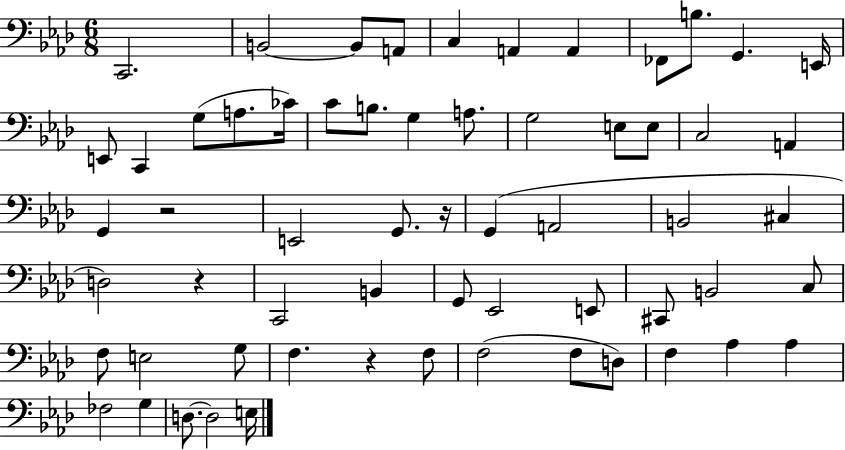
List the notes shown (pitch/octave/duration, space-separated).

C2/h. B2/h B2/e A2/e C3/q A2/q A2/q Fb2/e B3/e. G2/q. E2/s E2/e C2/q G3/e A3/e. Cb4/s C4/e B3/e. G3/q A3/e. G3/h E3/e E3/e C3/h A2/q G2/q R/h E2/h G2/e. R/s G2/q A2/h B2/h C#3/q D3/h R/q C2/h B2/q G2/e Eb2/h E2/e C#2/e B2/h C3/e F3/e E3/h G3/e F3/q. R/q F3/e F3/h F3/e D3/e F3/q Ab3/q Ab3/q Fb3/h G3/q D3/e. D3/h E3/s